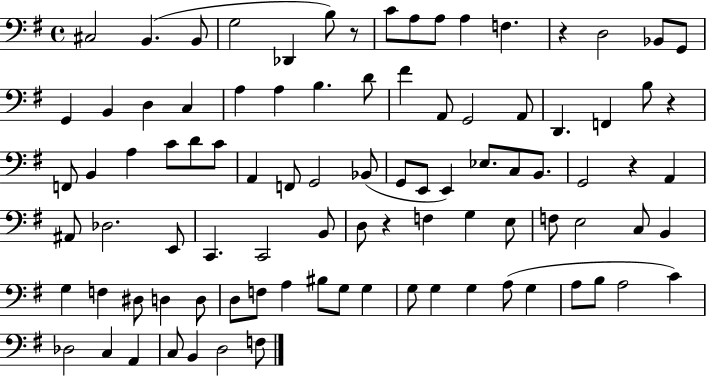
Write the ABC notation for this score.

X:1
T:
M:C
L:1/8
K:G clef=bass
^C,4 (B,,3 B,, | G,4 _D,,2 B,) z | C A, A, A,2 =F,3 | z2 D,4 _B,, G,, |
G,,2 B,,2 D,2 C,2 | A,2 A,2 B,3 D | F2 A,, G,,4 A,, | D,,3 =F,,2 B, z2 |
=F,, B,,2 A,2 C D C | A,,2 =F,, G,,4 (_B,, | G,, E,, E,,2) _E,3/2 C, B,,3/2 | G,,4 z2 A,,2 |
^A,, _D,6 E,, | C,,3 C,,4 B,, | D, z2 =F,2 G,2 E, | =F, E,4 C, B,,2 |
G,2 =F,2 ^D, =D,2 =D, | D, =F, A,2 ^B, G, G,2 | G, G,2 G,2 (A, G,2 | A, B, A,4 C2) |
_D,4 C,2 A,,2 | C, B,,2 D,4 =F, |]